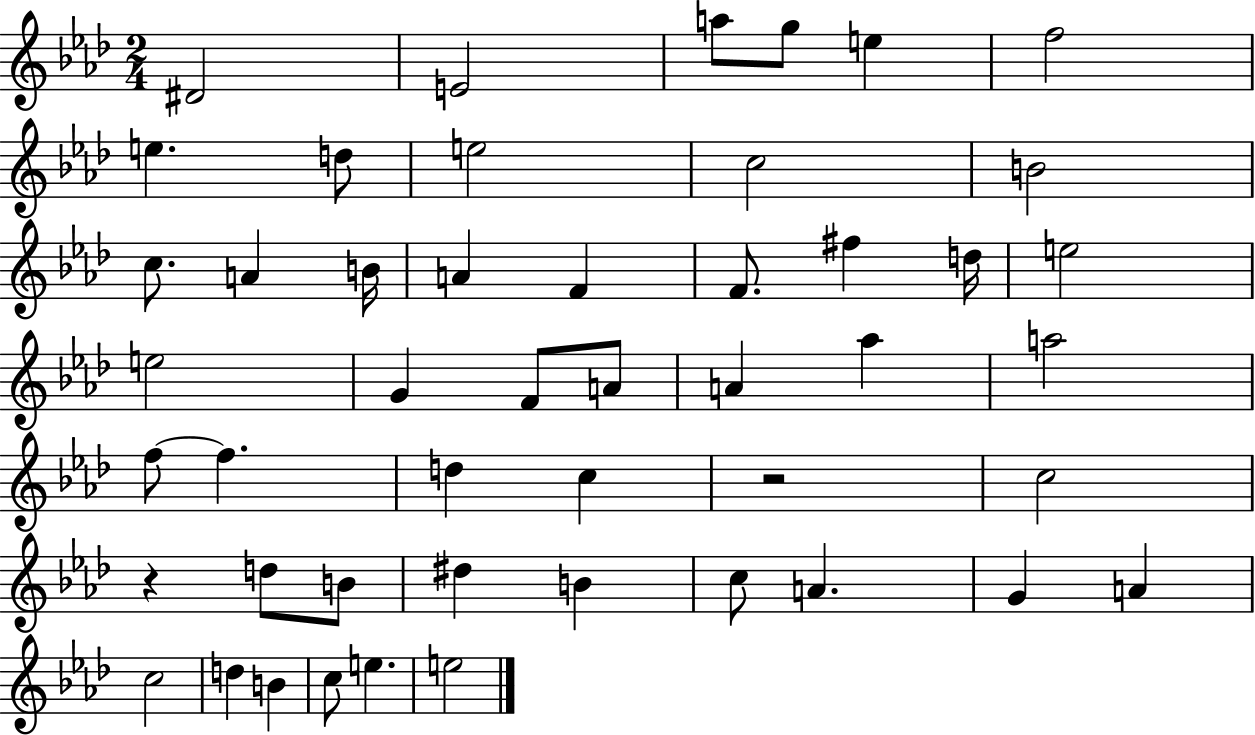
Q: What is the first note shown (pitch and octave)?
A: D#4